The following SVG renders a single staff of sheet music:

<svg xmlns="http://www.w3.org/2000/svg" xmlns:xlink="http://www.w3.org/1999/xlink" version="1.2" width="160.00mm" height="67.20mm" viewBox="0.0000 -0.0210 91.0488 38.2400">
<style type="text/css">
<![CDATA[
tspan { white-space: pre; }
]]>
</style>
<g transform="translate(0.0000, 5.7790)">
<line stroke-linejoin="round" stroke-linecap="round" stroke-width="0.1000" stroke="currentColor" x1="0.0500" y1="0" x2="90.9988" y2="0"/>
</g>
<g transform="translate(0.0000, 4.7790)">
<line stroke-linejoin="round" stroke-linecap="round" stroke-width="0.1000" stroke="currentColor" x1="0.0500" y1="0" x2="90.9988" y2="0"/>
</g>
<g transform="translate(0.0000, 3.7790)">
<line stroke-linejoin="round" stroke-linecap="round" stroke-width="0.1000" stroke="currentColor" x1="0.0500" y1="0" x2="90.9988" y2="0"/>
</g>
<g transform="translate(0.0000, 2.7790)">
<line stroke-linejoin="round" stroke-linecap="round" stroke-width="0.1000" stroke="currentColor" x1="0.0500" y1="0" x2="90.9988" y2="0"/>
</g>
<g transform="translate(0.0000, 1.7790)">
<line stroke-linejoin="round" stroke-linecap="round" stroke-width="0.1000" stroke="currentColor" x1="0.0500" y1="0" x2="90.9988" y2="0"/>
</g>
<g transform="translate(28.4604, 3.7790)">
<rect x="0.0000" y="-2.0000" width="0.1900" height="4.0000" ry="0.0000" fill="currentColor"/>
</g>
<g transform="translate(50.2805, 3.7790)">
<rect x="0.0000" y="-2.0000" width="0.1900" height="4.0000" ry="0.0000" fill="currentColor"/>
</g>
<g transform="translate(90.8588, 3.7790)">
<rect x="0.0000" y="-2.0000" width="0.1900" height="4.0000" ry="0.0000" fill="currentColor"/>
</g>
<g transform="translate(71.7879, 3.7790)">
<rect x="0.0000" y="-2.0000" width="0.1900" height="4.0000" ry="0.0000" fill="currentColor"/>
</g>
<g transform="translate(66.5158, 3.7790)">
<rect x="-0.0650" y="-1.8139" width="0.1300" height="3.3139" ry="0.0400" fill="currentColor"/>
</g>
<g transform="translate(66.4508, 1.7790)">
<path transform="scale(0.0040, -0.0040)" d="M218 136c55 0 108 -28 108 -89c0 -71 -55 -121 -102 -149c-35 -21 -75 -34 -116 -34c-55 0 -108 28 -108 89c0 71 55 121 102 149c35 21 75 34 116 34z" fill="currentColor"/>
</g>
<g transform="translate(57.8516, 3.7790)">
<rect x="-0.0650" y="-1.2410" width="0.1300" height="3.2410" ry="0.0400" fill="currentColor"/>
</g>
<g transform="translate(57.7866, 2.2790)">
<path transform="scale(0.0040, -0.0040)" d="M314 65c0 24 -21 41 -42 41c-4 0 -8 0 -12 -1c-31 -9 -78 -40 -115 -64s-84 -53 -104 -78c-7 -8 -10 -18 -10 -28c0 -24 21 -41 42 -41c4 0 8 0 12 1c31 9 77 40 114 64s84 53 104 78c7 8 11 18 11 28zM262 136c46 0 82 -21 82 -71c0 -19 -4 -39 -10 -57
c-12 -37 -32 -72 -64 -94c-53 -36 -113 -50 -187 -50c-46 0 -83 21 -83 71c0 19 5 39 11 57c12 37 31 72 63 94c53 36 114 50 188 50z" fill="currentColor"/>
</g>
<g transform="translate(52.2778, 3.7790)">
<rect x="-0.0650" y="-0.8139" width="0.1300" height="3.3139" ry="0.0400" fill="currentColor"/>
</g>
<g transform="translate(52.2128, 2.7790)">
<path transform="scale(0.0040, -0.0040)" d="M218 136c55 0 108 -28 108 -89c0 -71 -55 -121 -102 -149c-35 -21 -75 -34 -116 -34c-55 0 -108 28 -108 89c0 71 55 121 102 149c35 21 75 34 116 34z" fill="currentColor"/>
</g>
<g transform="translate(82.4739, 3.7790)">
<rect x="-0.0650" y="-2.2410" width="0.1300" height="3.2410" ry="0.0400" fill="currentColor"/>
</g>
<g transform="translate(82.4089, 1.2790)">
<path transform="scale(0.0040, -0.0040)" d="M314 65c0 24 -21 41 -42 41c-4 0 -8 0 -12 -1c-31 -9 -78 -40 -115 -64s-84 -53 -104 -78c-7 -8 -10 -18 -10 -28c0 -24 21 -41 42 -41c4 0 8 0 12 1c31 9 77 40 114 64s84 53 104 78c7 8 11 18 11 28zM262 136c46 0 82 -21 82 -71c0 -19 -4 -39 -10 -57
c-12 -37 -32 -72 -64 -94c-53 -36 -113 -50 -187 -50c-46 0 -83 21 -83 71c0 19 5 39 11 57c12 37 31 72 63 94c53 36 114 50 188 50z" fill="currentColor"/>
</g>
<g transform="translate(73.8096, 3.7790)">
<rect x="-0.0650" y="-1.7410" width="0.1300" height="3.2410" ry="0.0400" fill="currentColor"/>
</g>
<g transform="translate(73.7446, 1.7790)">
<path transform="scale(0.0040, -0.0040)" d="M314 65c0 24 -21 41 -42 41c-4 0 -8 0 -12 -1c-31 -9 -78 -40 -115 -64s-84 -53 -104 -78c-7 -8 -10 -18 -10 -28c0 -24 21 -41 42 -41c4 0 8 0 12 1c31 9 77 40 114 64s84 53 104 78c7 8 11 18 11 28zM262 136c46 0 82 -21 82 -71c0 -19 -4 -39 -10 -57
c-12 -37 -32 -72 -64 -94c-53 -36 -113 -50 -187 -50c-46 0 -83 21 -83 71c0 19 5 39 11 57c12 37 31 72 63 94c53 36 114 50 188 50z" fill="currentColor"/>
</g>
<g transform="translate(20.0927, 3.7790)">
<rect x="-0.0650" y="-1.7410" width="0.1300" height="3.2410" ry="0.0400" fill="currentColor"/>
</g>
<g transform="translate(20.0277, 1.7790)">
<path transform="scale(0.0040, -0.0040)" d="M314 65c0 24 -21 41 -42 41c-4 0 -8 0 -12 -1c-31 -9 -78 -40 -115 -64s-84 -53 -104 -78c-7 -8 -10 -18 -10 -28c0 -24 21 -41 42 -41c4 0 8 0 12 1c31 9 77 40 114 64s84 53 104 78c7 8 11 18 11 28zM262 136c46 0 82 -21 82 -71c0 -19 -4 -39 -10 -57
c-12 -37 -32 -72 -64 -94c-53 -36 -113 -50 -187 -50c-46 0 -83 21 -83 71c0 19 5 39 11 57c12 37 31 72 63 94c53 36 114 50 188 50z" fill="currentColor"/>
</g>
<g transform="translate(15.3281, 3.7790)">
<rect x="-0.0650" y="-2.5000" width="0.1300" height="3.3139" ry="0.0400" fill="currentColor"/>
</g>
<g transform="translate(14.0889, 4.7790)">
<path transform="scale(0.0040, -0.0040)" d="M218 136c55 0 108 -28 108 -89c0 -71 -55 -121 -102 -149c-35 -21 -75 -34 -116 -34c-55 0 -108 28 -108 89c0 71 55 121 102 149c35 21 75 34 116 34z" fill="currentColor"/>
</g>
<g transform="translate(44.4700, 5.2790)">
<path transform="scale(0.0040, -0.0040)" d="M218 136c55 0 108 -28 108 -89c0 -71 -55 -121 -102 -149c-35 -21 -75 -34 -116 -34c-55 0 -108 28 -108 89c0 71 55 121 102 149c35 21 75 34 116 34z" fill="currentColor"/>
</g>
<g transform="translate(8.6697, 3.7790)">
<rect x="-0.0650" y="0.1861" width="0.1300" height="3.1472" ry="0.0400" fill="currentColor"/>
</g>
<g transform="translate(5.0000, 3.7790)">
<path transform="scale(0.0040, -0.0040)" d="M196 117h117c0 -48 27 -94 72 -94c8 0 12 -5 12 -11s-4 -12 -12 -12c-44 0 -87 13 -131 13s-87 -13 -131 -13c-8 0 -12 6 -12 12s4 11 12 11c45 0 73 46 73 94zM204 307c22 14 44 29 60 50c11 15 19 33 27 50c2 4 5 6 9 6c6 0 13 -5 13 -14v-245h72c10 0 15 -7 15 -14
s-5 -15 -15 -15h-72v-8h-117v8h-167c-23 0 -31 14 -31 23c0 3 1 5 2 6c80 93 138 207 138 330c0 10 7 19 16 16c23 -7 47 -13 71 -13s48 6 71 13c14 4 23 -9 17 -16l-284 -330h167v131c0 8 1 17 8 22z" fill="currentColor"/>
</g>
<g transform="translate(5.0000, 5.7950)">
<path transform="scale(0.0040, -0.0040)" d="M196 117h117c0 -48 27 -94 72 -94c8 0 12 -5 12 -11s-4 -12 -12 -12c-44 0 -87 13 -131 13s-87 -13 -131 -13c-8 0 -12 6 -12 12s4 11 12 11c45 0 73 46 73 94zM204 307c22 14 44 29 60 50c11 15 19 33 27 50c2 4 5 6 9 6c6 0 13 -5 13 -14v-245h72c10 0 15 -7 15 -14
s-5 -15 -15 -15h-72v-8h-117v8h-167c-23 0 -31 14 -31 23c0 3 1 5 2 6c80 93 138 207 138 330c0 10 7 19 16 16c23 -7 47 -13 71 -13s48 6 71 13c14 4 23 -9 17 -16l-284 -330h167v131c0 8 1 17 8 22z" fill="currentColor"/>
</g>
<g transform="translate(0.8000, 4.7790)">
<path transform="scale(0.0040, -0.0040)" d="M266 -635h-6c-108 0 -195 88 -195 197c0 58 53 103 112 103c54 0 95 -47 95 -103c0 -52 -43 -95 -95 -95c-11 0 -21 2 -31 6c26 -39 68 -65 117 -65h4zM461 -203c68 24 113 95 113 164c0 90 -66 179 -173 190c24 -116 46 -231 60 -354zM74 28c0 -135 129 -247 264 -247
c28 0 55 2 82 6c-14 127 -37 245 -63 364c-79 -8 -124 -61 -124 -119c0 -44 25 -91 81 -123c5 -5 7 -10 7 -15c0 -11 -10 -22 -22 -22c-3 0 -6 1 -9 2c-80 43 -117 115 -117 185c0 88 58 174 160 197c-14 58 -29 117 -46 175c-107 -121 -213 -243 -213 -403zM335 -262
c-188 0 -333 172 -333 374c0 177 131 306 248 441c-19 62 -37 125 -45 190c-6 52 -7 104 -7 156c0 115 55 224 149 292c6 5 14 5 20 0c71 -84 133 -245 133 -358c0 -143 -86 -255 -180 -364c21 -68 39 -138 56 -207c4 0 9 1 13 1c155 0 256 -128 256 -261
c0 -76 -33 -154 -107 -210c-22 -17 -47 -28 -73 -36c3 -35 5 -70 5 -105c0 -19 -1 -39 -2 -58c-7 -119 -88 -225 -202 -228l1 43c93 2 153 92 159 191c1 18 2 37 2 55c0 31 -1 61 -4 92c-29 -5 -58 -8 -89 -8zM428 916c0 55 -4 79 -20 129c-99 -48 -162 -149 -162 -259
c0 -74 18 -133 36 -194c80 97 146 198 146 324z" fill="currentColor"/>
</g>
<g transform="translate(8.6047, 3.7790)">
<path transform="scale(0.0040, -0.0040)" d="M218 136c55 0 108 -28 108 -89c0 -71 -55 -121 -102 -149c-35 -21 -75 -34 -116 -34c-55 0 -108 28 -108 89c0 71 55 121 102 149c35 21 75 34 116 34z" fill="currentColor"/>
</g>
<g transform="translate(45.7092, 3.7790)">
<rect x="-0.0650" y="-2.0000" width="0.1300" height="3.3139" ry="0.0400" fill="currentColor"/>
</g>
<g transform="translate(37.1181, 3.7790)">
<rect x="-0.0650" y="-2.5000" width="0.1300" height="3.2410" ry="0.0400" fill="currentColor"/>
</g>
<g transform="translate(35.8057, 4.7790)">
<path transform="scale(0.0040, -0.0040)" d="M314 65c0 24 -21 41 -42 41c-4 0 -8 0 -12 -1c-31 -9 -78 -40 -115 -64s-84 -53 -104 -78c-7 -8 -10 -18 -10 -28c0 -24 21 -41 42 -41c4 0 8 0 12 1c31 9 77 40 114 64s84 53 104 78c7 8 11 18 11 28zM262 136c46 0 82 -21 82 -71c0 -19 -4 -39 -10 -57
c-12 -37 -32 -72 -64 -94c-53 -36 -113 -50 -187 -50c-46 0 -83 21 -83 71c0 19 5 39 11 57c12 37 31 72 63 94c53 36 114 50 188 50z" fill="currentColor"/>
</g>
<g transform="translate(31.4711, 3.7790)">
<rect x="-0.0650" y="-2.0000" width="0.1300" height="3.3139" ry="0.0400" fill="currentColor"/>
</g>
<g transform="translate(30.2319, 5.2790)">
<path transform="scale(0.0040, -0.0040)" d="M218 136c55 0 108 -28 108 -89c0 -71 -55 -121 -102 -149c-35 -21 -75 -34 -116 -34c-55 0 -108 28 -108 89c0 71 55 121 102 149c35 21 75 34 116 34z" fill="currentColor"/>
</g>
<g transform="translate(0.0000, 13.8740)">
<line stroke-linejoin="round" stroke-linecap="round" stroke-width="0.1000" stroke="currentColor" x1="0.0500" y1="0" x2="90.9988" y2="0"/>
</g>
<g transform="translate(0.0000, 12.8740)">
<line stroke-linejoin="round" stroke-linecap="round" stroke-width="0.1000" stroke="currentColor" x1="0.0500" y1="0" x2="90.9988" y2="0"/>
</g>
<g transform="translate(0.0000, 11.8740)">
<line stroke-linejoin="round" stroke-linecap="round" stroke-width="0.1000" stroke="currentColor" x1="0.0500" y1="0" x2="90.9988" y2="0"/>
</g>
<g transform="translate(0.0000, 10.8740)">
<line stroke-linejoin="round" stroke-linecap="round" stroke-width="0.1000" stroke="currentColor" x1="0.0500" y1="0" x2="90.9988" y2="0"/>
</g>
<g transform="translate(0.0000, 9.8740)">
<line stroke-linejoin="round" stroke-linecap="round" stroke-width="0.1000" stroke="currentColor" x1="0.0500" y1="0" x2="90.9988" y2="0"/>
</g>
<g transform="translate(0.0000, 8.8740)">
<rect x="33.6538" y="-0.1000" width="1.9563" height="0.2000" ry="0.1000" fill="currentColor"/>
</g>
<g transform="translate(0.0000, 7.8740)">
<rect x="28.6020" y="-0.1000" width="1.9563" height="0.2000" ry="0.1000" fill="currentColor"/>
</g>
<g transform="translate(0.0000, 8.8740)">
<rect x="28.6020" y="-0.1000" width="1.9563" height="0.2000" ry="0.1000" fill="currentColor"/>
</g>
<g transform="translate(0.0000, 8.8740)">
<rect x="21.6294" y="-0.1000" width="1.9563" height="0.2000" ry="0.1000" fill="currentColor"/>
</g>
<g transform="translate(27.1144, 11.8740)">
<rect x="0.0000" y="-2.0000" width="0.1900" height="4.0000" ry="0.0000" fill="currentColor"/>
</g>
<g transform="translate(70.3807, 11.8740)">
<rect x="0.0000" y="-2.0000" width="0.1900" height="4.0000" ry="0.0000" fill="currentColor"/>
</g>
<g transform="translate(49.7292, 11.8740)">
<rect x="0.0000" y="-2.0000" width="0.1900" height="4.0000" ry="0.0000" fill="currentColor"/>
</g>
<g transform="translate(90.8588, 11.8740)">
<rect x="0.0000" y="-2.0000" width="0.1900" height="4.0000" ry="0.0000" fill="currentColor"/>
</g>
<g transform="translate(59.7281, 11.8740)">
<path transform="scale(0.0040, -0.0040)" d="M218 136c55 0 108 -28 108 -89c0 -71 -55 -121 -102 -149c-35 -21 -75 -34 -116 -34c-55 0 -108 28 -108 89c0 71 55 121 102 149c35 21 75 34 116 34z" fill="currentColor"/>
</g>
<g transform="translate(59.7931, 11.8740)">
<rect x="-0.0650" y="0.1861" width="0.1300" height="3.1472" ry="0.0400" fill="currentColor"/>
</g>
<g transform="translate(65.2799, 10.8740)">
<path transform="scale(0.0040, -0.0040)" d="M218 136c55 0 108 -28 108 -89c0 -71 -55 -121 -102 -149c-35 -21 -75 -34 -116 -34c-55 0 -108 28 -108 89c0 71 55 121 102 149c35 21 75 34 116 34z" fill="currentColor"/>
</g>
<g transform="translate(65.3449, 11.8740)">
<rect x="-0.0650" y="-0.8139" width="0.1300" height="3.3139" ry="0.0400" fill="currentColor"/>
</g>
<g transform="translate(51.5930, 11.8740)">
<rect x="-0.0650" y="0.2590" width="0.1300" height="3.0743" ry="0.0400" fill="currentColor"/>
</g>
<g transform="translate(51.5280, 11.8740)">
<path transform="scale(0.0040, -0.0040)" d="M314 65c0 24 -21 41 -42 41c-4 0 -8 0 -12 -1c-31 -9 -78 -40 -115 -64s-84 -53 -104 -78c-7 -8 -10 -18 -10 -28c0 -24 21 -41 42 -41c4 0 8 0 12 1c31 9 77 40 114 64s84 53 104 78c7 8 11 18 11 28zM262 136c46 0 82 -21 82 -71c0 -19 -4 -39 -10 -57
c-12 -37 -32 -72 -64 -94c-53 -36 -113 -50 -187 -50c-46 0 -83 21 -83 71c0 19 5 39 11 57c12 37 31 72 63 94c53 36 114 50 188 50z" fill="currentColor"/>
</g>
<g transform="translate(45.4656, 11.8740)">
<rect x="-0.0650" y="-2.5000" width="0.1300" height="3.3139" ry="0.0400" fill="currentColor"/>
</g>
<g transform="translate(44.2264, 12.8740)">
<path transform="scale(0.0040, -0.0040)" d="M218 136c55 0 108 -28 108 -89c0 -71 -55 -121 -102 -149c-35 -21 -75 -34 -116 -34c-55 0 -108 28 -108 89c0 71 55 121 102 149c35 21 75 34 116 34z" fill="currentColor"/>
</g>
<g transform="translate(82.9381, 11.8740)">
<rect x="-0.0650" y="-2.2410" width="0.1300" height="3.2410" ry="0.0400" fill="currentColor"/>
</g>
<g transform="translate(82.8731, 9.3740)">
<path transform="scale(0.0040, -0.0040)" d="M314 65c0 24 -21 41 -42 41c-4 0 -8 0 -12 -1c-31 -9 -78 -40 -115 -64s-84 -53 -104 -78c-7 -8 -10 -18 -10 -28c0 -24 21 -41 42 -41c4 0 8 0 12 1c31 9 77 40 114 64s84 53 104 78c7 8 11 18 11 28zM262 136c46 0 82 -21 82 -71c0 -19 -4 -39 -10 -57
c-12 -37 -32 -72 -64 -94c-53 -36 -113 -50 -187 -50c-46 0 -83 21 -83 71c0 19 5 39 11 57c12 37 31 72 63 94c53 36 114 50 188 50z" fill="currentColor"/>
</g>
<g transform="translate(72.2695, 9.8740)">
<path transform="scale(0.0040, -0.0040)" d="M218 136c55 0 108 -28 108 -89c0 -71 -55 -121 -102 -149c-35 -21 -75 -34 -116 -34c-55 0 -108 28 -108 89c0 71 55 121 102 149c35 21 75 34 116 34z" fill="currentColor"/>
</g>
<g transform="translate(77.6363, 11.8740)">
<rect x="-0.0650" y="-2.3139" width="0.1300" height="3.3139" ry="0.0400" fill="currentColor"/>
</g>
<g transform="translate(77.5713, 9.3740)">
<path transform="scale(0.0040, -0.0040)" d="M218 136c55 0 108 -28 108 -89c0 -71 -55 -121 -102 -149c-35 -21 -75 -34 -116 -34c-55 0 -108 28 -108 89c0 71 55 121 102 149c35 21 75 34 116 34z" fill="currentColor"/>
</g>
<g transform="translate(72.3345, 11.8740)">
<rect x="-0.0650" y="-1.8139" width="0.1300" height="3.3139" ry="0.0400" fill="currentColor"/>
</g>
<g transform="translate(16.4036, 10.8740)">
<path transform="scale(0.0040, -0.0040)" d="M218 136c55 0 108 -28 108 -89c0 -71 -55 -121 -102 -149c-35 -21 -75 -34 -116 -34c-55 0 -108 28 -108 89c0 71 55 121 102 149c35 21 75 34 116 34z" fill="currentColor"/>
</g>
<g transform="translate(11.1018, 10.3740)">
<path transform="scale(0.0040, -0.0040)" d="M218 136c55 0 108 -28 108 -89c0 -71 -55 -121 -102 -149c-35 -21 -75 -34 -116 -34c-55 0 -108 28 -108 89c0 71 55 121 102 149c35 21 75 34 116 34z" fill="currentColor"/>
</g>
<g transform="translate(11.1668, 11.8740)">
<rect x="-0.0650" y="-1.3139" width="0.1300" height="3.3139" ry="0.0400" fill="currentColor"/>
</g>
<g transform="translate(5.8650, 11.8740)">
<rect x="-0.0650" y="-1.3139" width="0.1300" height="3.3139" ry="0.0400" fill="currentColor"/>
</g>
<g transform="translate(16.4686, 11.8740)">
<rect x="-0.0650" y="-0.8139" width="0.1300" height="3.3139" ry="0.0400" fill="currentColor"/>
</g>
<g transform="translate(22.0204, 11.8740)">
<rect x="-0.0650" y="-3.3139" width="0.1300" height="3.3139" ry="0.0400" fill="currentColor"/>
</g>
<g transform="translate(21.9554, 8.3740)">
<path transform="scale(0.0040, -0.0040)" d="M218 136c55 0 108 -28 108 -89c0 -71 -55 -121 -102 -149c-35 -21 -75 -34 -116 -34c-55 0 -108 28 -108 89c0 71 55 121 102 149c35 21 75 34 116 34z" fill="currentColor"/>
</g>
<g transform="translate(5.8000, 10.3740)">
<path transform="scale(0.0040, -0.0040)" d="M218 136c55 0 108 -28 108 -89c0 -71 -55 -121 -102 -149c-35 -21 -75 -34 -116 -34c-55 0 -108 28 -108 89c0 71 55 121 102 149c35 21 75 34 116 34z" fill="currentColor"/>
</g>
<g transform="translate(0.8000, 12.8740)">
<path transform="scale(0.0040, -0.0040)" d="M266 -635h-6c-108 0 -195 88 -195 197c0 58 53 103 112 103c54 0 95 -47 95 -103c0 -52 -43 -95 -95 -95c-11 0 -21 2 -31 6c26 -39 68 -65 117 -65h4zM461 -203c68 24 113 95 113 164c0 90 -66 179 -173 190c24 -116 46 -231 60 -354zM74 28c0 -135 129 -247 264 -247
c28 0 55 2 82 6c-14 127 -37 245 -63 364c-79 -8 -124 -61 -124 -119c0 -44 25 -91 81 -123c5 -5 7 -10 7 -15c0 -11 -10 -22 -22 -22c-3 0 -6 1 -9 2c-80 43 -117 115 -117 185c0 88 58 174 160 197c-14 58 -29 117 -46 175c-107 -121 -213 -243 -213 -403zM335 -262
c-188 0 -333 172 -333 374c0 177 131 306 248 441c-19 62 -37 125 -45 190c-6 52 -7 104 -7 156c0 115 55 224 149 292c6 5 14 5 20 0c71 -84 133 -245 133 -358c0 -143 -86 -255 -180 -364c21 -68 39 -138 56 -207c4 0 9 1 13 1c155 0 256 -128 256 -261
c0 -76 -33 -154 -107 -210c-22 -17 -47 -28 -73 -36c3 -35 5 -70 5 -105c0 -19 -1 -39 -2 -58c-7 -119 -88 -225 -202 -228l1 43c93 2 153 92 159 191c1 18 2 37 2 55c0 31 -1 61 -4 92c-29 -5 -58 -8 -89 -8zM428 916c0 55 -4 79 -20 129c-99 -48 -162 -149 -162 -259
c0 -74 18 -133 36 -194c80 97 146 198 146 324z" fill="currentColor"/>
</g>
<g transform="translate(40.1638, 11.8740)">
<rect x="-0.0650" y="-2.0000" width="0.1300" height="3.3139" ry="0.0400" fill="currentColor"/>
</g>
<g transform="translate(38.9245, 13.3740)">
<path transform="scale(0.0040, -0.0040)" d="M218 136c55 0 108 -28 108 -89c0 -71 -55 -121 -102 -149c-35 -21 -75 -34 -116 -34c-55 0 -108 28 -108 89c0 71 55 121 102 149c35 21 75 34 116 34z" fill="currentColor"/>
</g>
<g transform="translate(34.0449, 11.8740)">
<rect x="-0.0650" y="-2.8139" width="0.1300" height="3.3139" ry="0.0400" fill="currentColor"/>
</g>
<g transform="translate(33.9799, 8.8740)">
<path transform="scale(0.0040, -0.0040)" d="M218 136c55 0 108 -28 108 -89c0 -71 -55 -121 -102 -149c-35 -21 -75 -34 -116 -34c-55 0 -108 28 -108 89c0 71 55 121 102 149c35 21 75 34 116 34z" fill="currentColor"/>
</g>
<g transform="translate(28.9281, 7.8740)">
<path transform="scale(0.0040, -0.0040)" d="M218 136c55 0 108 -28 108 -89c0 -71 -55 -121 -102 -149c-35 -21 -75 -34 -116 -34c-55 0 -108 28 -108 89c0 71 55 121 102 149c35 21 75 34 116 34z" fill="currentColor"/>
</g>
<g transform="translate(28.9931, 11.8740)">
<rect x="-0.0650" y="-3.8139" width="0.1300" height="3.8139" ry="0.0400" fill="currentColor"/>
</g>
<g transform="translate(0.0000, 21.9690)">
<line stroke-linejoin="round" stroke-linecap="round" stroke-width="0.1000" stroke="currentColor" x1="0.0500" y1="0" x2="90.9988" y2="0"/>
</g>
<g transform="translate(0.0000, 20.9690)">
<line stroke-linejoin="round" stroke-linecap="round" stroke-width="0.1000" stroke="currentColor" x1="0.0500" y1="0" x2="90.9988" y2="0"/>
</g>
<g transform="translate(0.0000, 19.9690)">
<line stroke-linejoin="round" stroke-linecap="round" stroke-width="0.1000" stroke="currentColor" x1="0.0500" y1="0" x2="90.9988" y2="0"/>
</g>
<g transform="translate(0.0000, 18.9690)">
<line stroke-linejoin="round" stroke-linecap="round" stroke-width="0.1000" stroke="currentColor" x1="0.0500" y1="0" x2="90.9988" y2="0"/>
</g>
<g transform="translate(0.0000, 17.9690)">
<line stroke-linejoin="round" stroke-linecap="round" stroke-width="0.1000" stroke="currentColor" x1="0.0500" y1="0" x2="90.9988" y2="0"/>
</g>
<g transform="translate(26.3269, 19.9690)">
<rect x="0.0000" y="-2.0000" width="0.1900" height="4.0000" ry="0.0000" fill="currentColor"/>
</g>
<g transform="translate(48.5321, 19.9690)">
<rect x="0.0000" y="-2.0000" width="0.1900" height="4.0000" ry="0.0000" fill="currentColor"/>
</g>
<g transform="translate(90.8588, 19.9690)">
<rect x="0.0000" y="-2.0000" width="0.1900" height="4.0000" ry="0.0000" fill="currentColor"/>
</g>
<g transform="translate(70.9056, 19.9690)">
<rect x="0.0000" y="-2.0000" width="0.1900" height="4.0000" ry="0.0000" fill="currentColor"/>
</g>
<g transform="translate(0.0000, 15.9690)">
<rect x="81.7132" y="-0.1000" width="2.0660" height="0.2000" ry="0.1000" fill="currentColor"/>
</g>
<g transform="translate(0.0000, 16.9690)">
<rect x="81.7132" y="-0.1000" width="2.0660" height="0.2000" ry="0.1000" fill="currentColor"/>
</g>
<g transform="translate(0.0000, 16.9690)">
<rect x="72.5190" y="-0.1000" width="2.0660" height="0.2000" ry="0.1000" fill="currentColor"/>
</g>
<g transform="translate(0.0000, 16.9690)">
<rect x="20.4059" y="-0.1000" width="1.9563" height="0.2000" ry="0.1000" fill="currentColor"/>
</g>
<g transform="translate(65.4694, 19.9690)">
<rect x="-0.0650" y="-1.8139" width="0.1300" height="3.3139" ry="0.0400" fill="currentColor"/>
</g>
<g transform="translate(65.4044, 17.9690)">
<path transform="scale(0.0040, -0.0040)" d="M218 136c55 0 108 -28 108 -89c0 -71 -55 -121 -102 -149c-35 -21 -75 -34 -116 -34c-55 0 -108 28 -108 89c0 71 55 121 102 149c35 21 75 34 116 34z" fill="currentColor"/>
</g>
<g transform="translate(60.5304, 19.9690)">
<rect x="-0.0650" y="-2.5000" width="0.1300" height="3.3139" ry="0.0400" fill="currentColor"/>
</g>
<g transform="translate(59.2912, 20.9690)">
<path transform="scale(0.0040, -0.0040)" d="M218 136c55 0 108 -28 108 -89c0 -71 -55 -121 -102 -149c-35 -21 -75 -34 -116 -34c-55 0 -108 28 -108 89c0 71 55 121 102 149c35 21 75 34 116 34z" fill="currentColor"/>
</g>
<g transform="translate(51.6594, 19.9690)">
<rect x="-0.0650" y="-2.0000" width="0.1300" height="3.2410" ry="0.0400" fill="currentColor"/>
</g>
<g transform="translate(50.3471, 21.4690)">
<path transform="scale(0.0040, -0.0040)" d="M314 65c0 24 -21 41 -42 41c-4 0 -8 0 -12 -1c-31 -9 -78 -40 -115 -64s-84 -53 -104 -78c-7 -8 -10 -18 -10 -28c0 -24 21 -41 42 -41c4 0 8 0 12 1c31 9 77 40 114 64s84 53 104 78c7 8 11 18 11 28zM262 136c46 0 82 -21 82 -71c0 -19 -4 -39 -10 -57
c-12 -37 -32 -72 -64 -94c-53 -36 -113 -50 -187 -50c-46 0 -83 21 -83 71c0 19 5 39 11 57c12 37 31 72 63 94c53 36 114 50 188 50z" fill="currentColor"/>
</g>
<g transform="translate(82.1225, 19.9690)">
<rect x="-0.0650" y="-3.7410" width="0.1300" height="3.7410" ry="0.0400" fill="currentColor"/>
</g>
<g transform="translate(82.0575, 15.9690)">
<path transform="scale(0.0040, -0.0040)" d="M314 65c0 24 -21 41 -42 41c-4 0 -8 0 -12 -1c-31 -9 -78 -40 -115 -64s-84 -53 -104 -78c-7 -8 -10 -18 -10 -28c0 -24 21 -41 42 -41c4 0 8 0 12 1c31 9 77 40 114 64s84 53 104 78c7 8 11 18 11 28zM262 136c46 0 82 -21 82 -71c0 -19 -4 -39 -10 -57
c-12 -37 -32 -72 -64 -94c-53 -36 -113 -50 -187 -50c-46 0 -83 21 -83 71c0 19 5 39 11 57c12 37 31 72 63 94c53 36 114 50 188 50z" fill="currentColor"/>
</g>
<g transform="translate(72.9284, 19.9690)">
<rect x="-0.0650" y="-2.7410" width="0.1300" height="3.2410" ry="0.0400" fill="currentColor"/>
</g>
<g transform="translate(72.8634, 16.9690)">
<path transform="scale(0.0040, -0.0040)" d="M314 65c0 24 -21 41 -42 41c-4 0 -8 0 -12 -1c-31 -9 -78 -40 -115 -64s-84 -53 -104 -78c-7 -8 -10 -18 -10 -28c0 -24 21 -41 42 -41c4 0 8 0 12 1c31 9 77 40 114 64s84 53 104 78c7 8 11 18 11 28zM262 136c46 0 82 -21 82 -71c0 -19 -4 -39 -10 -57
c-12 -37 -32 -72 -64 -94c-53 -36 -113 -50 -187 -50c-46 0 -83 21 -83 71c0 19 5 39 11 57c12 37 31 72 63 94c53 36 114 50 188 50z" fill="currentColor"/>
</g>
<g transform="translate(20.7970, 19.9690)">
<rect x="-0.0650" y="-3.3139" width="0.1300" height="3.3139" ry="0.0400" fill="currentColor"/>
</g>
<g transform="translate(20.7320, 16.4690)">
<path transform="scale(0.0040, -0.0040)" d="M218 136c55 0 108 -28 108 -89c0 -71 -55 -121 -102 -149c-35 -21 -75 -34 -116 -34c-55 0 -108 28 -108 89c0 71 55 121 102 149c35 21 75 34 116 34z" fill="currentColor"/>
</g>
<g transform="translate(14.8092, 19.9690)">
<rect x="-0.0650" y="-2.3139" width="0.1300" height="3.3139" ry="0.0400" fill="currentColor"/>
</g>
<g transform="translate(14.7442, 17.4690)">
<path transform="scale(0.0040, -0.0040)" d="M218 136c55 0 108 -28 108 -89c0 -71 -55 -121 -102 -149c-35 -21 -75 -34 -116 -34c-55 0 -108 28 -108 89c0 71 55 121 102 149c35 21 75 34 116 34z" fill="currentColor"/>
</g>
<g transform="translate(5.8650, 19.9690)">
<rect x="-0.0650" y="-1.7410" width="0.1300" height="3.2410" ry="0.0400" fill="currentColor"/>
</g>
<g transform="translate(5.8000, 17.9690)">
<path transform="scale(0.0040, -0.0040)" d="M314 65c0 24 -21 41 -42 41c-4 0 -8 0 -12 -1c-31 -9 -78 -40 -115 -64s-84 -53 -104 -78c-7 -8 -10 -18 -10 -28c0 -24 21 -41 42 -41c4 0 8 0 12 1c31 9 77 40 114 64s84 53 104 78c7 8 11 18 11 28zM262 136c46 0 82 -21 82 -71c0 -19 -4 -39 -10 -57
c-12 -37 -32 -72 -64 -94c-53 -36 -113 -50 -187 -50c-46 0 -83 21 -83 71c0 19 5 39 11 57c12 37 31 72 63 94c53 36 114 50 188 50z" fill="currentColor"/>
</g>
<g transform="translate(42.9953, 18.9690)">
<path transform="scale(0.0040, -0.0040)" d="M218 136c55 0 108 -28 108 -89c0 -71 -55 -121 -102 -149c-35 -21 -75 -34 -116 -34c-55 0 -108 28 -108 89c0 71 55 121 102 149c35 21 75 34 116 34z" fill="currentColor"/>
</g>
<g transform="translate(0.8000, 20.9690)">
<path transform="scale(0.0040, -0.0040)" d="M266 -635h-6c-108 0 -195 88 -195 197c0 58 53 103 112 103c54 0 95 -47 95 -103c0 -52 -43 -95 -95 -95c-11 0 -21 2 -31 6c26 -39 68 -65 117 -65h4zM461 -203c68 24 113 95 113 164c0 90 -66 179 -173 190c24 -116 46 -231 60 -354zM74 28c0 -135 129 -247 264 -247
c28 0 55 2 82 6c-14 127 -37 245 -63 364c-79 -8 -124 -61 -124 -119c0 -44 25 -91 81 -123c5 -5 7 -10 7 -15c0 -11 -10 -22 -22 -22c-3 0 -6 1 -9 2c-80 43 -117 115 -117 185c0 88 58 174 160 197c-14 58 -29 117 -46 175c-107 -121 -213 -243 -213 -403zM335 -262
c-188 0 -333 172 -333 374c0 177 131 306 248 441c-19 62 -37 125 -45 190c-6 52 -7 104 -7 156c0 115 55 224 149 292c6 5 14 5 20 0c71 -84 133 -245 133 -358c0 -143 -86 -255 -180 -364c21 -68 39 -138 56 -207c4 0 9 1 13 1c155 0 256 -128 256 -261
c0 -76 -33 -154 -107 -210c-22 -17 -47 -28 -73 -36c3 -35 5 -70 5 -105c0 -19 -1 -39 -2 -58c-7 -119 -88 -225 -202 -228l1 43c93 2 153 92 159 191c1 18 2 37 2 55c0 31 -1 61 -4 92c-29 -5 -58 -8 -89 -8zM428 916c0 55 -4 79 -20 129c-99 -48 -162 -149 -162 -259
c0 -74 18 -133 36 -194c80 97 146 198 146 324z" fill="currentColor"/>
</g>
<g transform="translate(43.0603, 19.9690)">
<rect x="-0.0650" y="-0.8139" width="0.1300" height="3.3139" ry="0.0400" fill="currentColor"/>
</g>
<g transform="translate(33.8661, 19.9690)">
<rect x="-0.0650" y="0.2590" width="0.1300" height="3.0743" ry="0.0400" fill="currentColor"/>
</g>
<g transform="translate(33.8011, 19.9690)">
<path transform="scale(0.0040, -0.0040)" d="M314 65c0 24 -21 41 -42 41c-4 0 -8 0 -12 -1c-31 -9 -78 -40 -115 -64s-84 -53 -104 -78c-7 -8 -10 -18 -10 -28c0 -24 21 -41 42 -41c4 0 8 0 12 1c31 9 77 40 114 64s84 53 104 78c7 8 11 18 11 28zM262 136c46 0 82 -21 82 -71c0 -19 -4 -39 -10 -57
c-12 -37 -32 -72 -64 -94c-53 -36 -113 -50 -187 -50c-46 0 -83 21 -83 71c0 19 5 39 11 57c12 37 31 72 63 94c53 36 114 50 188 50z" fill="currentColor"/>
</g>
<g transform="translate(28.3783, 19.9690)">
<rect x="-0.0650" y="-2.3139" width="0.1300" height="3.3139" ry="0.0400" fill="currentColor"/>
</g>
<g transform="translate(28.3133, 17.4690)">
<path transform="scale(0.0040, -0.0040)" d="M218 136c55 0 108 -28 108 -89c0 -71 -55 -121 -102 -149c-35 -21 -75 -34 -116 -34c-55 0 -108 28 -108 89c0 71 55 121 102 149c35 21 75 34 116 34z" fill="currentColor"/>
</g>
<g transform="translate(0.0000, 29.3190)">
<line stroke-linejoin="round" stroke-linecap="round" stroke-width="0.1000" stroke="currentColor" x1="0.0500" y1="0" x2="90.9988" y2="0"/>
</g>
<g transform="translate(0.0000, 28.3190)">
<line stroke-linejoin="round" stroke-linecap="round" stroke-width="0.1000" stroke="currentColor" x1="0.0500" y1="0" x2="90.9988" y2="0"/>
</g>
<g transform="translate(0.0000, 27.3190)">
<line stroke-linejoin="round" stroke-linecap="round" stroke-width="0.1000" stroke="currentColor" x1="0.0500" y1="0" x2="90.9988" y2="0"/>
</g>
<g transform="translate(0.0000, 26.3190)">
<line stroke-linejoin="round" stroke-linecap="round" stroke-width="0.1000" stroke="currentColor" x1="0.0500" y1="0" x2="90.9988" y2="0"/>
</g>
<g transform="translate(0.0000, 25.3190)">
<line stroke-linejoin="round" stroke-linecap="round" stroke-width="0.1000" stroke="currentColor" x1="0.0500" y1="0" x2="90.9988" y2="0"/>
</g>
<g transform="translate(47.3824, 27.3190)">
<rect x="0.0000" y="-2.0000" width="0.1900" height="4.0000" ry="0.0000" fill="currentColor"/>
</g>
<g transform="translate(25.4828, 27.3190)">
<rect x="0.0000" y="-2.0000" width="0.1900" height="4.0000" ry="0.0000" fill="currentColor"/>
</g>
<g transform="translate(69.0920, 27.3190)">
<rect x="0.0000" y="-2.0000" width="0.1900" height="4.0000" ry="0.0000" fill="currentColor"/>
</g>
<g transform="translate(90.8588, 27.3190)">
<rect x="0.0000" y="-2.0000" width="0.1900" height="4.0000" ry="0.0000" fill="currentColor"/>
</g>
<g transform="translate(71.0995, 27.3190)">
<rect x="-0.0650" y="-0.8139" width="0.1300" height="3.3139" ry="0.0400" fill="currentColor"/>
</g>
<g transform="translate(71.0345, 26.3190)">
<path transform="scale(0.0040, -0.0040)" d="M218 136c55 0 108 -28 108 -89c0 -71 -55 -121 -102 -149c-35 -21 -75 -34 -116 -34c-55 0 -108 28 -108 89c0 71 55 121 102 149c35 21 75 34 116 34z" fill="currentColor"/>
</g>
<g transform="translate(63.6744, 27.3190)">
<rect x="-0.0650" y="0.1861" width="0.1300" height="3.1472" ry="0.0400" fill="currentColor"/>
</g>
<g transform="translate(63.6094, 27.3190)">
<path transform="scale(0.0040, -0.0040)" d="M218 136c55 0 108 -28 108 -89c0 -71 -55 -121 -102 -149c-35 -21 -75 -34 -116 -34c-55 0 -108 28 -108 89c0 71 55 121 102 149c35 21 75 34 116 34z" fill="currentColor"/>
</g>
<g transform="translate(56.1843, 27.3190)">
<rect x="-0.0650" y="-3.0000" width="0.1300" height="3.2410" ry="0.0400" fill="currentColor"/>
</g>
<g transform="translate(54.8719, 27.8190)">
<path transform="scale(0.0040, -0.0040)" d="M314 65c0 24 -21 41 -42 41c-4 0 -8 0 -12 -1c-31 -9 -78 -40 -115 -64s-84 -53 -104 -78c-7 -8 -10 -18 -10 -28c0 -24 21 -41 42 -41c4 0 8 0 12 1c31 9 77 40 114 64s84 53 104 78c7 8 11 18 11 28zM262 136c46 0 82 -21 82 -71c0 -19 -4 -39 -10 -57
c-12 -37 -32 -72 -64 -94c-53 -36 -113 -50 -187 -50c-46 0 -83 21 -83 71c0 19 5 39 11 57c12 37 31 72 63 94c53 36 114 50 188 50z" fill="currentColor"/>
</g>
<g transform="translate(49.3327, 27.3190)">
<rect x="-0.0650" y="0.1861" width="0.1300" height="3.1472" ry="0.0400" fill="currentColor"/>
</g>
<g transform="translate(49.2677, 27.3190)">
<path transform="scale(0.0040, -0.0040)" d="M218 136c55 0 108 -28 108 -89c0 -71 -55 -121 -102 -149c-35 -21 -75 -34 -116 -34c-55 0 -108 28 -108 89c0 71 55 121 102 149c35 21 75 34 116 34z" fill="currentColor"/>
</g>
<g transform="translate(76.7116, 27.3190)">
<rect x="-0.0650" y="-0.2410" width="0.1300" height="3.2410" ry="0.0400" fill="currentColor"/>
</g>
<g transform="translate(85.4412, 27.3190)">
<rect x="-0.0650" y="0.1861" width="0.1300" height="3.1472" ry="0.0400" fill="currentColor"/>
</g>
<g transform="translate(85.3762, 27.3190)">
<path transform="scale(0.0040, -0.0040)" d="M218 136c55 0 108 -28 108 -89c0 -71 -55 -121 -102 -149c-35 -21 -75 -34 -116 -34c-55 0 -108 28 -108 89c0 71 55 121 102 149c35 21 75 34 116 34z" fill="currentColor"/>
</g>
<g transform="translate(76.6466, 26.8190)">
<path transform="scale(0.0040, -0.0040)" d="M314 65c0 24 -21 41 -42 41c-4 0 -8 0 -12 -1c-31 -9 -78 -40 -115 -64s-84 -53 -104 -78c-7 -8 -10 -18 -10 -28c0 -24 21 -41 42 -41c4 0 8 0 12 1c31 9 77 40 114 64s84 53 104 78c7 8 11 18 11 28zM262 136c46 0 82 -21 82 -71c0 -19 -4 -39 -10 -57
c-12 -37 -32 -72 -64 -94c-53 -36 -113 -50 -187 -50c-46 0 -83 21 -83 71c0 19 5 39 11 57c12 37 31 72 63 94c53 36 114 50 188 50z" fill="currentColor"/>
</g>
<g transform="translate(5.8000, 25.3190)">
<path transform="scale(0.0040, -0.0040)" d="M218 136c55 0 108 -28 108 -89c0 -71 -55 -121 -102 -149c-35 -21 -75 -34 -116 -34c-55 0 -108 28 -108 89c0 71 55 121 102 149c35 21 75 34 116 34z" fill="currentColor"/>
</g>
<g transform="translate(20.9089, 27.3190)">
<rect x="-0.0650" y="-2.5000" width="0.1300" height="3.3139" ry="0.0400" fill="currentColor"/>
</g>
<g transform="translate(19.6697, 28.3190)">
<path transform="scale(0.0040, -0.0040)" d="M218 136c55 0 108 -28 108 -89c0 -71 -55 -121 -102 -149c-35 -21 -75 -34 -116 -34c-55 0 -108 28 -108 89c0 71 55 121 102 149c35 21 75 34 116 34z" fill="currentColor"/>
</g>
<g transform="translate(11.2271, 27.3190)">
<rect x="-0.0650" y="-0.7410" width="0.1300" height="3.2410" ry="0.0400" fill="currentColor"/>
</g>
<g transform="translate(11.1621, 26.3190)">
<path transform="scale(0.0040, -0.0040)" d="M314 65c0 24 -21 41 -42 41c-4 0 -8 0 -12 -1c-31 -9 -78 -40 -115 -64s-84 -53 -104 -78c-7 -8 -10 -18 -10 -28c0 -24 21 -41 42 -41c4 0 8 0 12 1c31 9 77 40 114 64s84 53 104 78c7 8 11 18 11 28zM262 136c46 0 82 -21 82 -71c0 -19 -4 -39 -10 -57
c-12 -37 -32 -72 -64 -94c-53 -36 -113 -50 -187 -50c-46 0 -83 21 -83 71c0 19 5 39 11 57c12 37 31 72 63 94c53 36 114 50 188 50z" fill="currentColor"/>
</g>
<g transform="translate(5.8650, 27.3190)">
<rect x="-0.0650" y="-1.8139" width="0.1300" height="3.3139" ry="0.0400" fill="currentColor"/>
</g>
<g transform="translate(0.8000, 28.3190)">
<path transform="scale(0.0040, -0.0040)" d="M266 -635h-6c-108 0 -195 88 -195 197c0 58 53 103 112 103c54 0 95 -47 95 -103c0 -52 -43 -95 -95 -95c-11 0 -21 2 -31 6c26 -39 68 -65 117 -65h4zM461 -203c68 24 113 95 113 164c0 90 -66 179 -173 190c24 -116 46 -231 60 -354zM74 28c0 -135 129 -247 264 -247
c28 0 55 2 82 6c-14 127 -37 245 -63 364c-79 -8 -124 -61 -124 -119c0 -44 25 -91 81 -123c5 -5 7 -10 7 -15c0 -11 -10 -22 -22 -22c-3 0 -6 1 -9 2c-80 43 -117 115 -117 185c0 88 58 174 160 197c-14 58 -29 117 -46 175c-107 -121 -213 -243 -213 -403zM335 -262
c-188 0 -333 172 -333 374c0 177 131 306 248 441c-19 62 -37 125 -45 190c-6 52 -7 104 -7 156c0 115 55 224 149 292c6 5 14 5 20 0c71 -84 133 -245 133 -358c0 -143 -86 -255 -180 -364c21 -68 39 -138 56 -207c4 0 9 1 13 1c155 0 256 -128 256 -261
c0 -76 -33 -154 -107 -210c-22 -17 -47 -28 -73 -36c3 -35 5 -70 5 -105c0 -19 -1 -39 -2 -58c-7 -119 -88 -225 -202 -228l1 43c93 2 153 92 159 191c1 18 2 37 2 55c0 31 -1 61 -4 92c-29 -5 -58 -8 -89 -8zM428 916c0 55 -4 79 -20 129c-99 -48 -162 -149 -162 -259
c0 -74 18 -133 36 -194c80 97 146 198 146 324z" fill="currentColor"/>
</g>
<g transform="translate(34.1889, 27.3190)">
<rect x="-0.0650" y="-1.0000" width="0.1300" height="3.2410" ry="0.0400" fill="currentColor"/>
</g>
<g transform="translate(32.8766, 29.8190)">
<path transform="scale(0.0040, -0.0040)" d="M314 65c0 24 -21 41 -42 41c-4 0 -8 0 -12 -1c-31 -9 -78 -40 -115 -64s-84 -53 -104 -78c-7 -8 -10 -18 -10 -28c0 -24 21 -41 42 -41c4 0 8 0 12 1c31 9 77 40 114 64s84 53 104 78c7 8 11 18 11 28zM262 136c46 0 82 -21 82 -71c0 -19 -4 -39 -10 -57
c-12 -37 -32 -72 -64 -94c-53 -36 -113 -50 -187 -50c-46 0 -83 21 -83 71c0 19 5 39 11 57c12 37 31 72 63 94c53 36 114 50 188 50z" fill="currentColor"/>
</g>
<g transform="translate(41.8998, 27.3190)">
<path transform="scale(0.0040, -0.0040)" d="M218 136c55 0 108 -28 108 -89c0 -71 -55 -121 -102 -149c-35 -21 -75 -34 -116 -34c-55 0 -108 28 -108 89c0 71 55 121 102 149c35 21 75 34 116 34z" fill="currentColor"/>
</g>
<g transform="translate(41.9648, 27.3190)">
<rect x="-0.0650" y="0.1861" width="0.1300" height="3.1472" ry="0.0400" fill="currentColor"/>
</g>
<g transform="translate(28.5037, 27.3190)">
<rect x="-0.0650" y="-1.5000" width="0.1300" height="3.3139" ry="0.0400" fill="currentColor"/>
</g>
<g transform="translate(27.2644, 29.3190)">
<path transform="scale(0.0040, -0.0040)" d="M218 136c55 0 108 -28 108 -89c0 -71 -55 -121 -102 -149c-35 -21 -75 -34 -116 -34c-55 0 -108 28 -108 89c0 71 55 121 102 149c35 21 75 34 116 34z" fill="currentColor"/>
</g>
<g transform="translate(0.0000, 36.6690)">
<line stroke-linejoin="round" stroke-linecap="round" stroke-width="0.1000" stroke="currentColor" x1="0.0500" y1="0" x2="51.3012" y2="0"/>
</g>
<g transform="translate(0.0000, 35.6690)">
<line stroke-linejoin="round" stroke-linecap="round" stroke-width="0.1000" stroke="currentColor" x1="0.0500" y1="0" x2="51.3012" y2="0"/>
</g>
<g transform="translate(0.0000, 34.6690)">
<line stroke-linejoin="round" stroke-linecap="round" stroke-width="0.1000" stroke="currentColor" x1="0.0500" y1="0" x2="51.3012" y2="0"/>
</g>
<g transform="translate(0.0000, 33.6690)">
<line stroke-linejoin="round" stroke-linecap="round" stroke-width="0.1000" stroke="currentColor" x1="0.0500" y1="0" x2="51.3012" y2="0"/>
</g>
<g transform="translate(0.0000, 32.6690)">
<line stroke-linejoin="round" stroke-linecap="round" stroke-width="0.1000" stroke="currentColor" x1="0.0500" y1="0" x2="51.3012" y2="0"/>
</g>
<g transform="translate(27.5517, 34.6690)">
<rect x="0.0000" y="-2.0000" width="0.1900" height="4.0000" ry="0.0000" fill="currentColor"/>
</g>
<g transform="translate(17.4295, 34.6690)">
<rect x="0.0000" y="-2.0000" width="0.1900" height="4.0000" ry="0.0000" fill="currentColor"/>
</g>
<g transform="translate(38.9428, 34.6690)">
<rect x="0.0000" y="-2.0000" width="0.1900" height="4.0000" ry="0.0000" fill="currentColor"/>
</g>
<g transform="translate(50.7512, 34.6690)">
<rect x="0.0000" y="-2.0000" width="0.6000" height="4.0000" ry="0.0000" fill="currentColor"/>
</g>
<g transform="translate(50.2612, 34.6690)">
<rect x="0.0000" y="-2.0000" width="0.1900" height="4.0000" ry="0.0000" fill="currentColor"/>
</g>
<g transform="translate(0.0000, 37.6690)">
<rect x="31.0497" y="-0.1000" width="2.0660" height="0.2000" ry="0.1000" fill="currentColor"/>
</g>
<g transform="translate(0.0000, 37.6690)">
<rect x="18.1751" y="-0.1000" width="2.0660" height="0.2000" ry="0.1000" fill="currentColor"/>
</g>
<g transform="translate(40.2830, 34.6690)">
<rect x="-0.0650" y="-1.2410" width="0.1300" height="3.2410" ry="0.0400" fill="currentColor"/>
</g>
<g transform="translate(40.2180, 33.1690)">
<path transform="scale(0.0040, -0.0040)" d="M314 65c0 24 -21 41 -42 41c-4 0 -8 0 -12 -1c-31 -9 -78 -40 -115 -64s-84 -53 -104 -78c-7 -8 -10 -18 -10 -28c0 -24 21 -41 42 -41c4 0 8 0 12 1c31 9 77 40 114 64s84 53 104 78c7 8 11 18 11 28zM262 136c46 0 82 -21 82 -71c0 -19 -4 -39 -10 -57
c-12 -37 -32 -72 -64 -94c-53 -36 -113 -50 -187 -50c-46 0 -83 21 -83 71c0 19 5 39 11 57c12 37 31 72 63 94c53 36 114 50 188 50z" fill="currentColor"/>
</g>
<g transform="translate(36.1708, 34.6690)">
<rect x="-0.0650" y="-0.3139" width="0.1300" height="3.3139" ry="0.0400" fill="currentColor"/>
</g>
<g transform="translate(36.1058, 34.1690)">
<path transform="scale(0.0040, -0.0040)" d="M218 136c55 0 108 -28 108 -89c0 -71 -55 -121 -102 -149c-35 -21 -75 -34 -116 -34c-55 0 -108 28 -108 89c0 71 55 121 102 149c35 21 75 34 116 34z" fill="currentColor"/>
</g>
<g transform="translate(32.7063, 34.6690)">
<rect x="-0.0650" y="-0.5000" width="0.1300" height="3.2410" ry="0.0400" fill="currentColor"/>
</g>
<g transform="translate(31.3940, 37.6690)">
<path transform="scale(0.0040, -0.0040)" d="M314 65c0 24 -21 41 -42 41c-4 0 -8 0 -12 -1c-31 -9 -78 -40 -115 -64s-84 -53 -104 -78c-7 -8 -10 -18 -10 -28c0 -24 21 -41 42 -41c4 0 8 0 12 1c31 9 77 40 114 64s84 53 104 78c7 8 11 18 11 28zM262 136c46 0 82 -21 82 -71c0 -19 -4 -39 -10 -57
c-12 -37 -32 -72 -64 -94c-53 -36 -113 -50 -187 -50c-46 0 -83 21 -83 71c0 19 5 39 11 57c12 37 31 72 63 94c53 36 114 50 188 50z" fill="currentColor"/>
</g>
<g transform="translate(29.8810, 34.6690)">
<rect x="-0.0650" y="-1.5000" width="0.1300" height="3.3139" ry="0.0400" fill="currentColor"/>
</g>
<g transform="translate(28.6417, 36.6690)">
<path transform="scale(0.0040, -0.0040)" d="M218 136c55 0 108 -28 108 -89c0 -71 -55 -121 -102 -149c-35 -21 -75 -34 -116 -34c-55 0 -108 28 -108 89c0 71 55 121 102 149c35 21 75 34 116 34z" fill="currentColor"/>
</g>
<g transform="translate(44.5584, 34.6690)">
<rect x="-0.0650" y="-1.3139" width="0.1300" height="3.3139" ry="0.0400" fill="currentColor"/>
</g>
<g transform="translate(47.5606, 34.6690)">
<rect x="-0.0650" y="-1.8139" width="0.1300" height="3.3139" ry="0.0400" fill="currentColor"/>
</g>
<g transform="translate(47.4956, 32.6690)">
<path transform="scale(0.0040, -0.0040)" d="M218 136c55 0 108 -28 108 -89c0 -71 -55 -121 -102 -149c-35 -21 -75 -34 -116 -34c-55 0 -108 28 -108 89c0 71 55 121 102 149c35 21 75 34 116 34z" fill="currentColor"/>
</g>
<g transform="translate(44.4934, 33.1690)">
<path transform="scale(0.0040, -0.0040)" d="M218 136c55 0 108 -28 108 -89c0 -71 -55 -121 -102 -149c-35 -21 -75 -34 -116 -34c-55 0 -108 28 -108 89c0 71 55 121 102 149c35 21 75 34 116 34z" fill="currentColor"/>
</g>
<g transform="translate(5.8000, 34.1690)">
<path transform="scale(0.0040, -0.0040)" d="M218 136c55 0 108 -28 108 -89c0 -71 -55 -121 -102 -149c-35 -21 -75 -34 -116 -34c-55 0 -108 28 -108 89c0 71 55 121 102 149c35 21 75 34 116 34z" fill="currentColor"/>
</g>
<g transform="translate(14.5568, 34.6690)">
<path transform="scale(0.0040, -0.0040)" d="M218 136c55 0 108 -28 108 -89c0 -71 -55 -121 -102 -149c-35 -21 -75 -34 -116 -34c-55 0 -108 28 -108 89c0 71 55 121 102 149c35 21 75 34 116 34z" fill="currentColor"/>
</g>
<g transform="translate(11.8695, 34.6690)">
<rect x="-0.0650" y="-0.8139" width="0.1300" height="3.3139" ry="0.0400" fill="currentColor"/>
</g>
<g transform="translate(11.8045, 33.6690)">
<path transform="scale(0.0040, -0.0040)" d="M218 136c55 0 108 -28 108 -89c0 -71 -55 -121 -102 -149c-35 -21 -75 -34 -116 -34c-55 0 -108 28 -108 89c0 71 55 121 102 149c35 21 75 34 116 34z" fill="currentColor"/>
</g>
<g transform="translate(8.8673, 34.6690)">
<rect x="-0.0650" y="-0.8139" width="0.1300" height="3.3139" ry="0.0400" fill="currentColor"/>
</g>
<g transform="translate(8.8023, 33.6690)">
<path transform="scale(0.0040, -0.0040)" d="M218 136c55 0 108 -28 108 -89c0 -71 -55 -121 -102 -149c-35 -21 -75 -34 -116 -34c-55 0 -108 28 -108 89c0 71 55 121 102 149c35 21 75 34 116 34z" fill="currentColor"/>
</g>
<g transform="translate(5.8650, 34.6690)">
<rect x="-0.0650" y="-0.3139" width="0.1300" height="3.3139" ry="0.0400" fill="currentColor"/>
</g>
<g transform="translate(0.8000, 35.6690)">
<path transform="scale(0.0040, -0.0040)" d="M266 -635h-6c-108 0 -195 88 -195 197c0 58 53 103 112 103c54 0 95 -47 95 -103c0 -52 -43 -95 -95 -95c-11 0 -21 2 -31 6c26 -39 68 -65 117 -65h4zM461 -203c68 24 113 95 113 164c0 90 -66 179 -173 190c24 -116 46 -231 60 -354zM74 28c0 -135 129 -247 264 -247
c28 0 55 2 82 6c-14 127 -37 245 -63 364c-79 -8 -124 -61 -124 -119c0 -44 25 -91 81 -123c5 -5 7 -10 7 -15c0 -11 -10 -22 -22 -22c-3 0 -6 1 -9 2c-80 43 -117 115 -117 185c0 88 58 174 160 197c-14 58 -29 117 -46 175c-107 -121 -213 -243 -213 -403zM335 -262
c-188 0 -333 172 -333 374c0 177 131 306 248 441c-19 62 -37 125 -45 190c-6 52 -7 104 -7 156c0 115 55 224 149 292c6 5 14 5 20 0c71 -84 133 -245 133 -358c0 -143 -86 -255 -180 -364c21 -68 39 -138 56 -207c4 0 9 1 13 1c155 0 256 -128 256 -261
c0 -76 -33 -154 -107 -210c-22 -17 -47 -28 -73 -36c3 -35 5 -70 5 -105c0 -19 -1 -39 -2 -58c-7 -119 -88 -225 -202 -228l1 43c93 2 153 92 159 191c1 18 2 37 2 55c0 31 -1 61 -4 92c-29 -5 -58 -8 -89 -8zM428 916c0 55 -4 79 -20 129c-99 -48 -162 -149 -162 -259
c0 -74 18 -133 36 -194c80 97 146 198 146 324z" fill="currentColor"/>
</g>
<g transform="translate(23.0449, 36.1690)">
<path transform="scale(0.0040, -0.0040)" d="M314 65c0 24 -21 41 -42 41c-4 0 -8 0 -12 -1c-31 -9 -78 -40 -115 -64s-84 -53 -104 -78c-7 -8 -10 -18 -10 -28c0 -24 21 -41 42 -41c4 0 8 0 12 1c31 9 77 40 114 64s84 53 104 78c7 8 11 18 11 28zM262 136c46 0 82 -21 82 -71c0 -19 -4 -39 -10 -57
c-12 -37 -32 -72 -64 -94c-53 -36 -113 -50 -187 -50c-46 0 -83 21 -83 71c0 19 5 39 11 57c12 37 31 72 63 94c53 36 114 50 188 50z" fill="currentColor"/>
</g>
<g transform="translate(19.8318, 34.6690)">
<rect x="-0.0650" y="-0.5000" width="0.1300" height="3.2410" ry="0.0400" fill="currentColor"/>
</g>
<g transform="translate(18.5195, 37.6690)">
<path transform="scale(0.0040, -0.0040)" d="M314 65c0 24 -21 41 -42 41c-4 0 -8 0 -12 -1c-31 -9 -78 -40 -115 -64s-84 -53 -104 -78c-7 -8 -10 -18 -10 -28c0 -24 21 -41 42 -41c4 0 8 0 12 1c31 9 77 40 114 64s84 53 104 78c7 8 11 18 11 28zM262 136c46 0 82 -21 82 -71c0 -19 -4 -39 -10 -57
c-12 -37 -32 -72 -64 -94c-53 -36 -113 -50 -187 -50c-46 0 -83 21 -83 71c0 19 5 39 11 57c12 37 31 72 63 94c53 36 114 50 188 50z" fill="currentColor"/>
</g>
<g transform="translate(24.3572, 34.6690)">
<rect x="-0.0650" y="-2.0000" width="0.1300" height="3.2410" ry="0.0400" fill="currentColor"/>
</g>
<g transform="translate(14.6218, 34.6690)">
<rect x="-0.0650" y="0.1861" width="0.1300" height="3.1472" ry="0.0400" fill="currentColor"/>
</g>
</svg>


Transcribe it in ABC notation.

X:1
T:
M:4/4
L:1/8
K:C
B2 G2 f4 | F2 G4 F2 | d2 e4 f2 | f4 g4 |
e2 e2 d2 b2 | c'2 a2 F2 G2 | B4 B2 d2 | f2 g2 g4 |
f4 g2 b2 | g2 B4 d2 | F4 G2 f2 | a4 c'4 |
f2 d4 G2 | E2 D4 B2 | B2 A4 B2 | d2 c4 B2 |
c2 d2 d2 B2 | C4 F4 | E2 C4 c2 | e4 e2 f2 |]